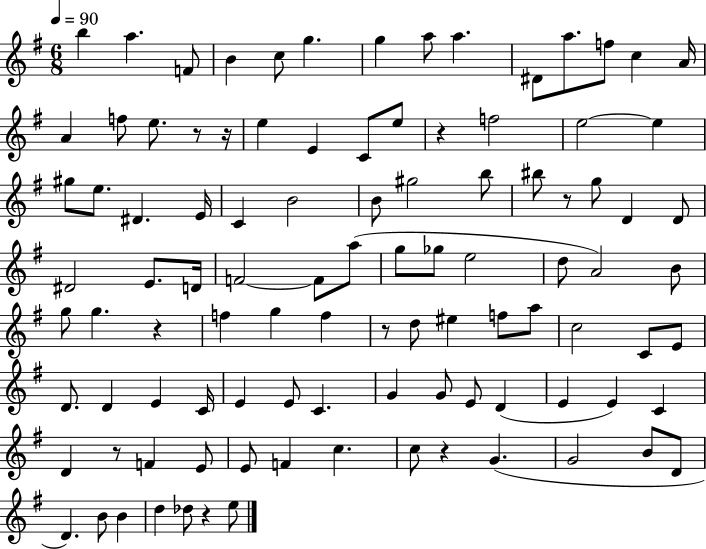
B5/q A5/q. F4/e B4/q C5/e G5/q. G5/q A5/e A5/q. D#4/e A5/e. F5/e C5/q A4/s A4/q F5/e E5/e. R/e R/s E5/q E4/q C4/e E5/e R/q F5/h E5/h E5/q G#5/e E5/e. D#4/q. E4/s C4/q B4/h B4/e G#5/h B5/e B#5/e R/e G5/e D4/q D4/e D#4/h E4/e. D4/s F4/h F4/e A5/e G5/e Gb5/e E5/h D5/e A4/h B4/e G5/e G5/q. R/q F5/q G5/q F5/q R/e D5/e E#5/q F5/e A5/e C5/h C4/e E4/e D4/e. D4/q E4/q C4/s E4/q E4/e C4/q. G4/q G4/e E4/e D4/q E4/q E4/q C4/q D4/q R/e F4/q E4/e E4/e F4/q C5/q. C5/e R/q G4/q. G4/h B4/e D4/e D4/q. B4/e B4/q D5/q Db5/e R/q E5/e